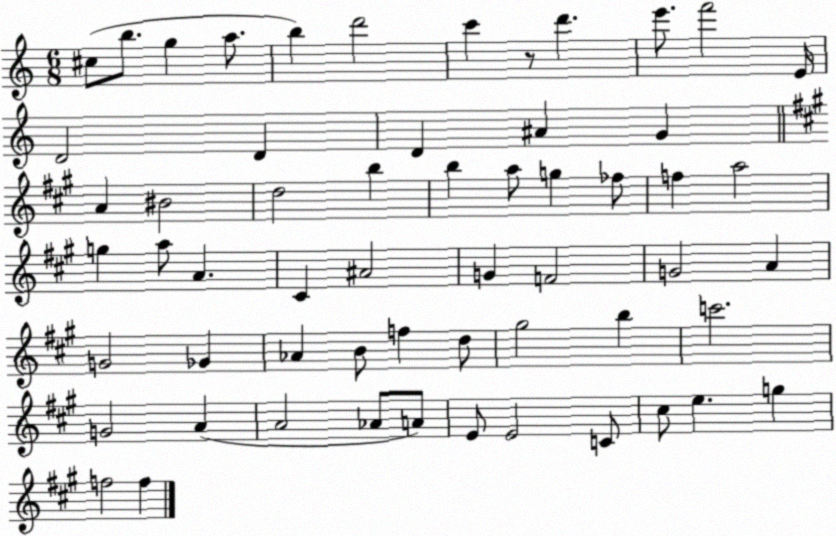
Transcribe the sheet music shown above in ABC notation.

X:1
T:
M:6/8
L:1/8
K:C
(^c b3/2 g2 a3/2 | b2) d'4 | c'2 z d'3 | e'3/2 f'4 E/2 |
D4 D2 | D2 ^A2 G2 ||
K:A
A2 ^B4 | d4 b2 | b2 a =g2 _f | =f2 a4 |
=g2 a A3 | C2 ^A4 | =G2 =F4 | =G4 A2 |
=G4 _G2 | _A2 B =f2 d | g4 b2 | =c'6 |
=G4 (A2 | A4 _A =A) | E E4 =C | c e3 =g2 |
=f4 =f2 |]